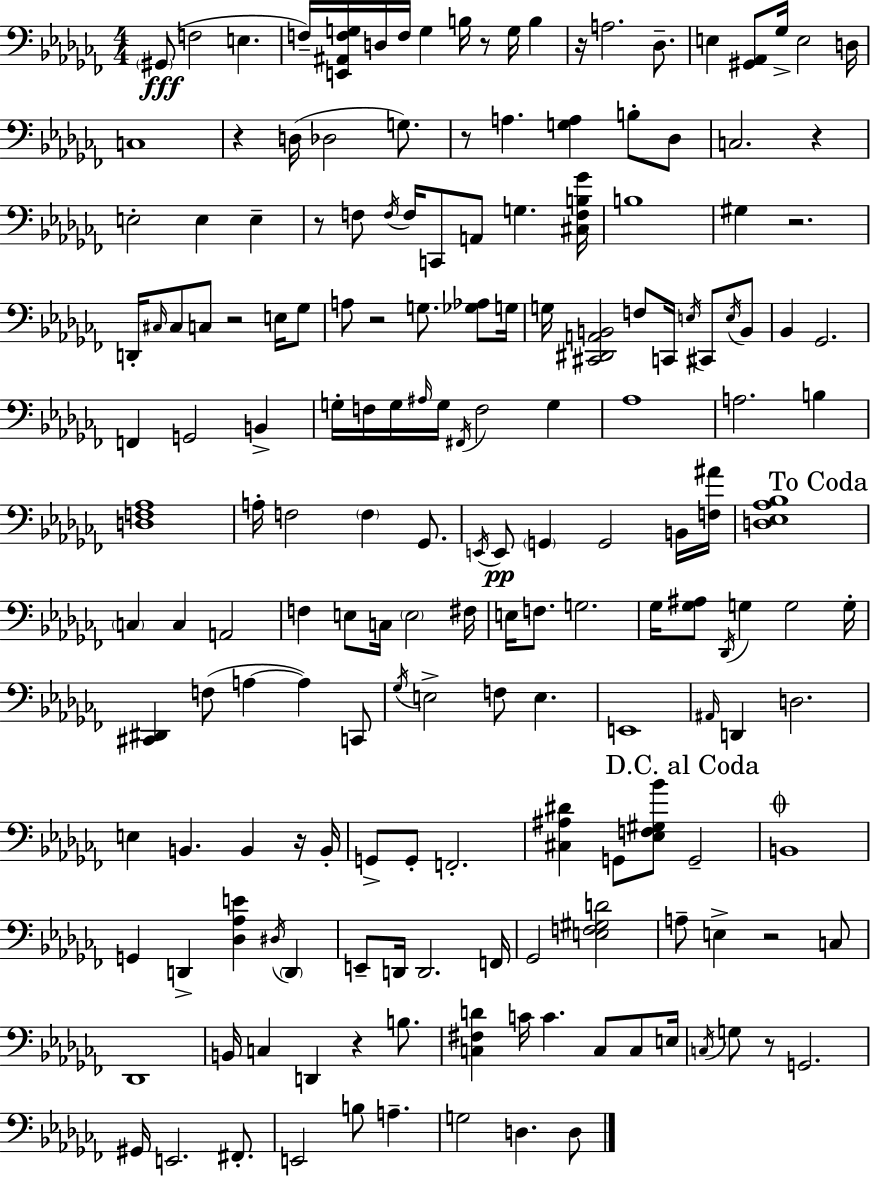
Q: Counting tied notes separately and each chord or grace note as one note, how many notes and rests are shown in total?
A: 177